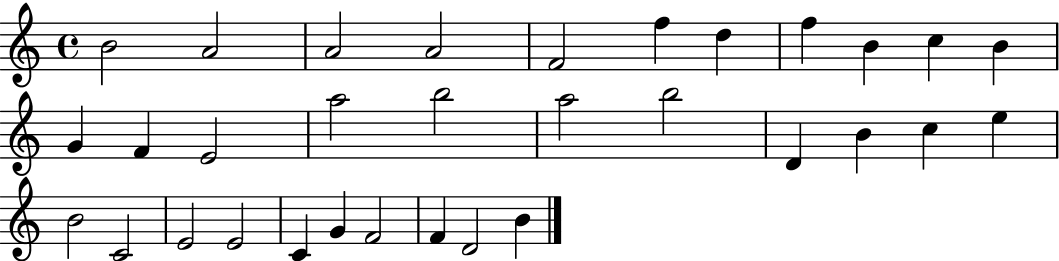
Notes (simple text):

B4/h A4/h A4/h A4/h F4/h F5/q D5/q F5/q B4/q C5/q B4/q G4/q F4/q E4/h A5/h B5/h A5/h B5/h D4/q B4/q C5/q E5/q B4/h C4/h E4/h E4/h C4/q G4/q F4/h F4/q D4/h B4/q